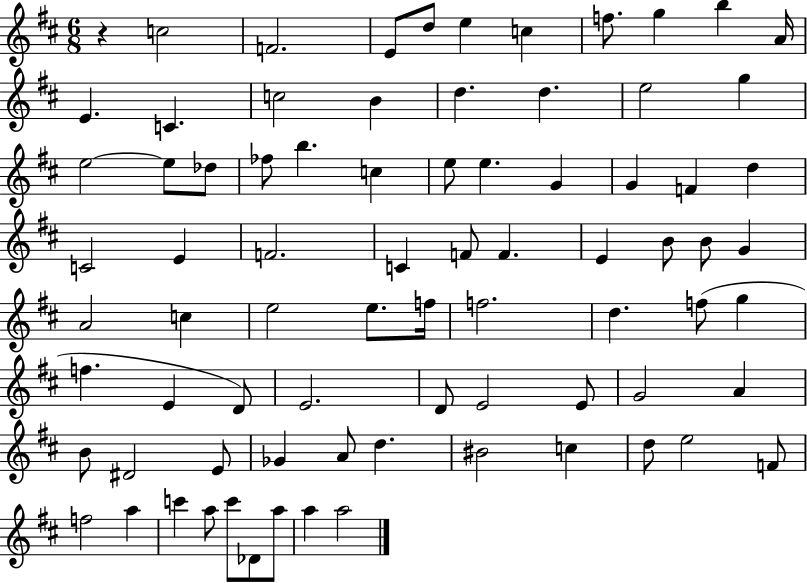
R/q C5/h F4/h. E4/e D5/e E5/q C5/q F5/e. G5/q B5/q A4/s E4/q. C4/q. C5/h B4/q D5/q. D5/q. E5/h G5/q E5/h E5/e Db5/e Fb5/e B5/q. C5/q E5/e E5/q. G4/q G4/q F4/q D5/q C4/h E4/q F4/h. C4/q F4/e F4/q. E4/q B4/e B4/e G4/q A4/h C5/q E5/h E5/e. F5/s F5/h. D5/q. F5/e G5/q F5/q. E4/q D4/e E4/h. D4/e E4/h E4/e G4/h A4/q B4/e D#4/h E4/e Gb4/q A4/e D5/q. B#4/h C5/q D5/e E5/h F4/e F5/h A5/q C6/q A5/e C6/e Db4/e A5/e A5/q A5/h